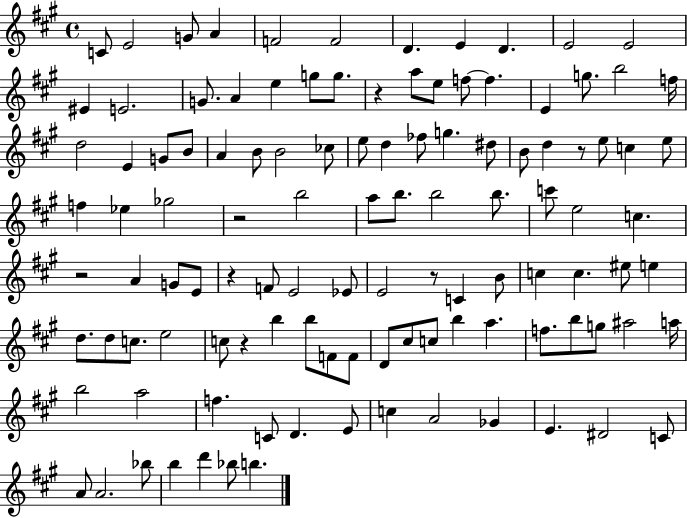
{
  \clef treble
  \time 4/4
  \defaultTimeSignature
  \key a \major
  c'8 e'2 g'8 a'4 | f'2 f'2 | d'4. e'4 d'4. | e'2 e'2 | \break eis'4 e'2. | g'8. a'4 e''4 g''8 g''8. | r4 a''8 e''8 f''8~ f''4. | e'4 g''8. b''2 f''16 | \break d''2 e'4 g'8 b'8 | a'4 b'8 b'2 ces''8 | e''8 d''4 fes''8 g''4. dis''8 | b'8 d''4 r8 e''8 c''4 e''8 | \break f''4 ees''4 ges''2 | r2 b''2 | a''8 b''8. b''2 b''8. | c'''8 e''2 c''4. | \break r2 a'4 g'8 e'8 | r4 f'8 e'2 ees'8 | e'2 r8 c'4 b'8 | c''4 c''4. eis''8 e''4 | \break d''8. d''8 c''8. e''2 | c''8 r4 b''4 b''8 f'8 f'8 | d'8 cis''8 c''8 b''4 a''4. | f''8. b''8 g''8 ais''2 a''16 | \break b''2 a''2 | f''4. c'8 d'4. e'8 | c''4 a'2 ges'4 | e'4. dis'2 c'8 | \break a'8 a'2. bes''8 | b''4 d'''4 bes''8 b''4. | \bar "|."
}